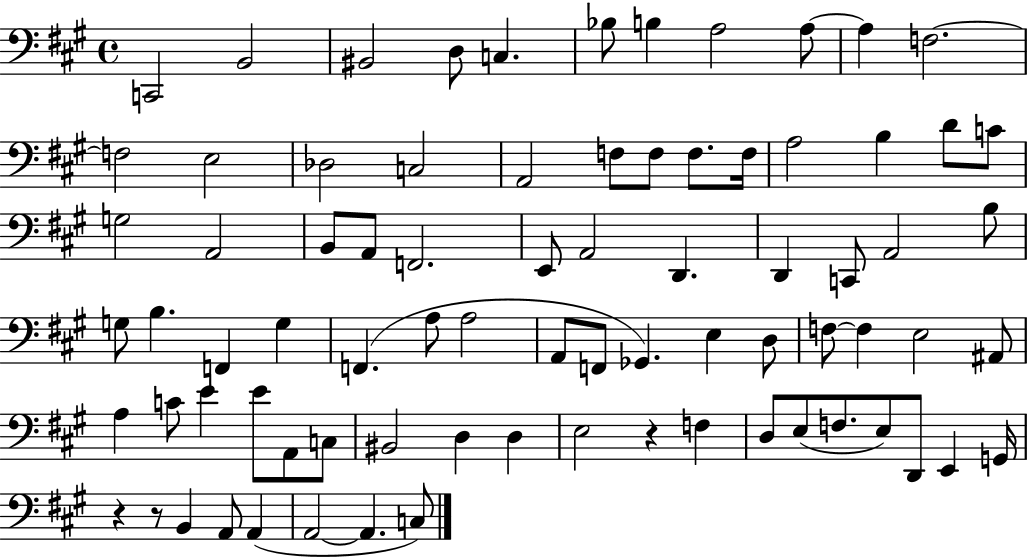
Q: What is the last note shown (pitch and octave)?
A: C3